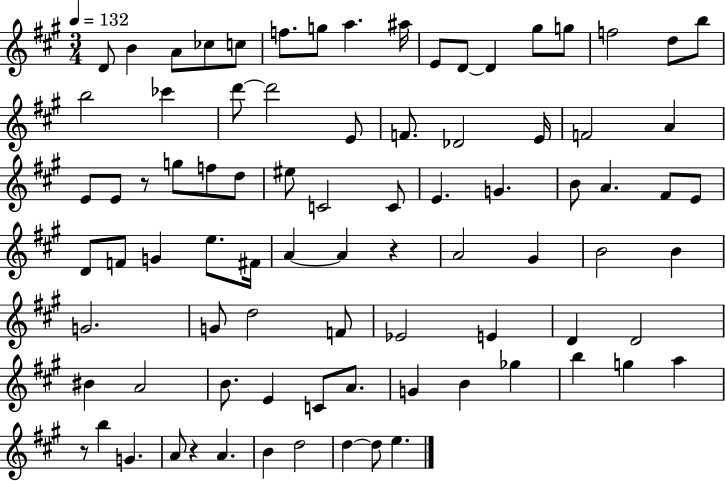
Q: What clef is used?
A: treble